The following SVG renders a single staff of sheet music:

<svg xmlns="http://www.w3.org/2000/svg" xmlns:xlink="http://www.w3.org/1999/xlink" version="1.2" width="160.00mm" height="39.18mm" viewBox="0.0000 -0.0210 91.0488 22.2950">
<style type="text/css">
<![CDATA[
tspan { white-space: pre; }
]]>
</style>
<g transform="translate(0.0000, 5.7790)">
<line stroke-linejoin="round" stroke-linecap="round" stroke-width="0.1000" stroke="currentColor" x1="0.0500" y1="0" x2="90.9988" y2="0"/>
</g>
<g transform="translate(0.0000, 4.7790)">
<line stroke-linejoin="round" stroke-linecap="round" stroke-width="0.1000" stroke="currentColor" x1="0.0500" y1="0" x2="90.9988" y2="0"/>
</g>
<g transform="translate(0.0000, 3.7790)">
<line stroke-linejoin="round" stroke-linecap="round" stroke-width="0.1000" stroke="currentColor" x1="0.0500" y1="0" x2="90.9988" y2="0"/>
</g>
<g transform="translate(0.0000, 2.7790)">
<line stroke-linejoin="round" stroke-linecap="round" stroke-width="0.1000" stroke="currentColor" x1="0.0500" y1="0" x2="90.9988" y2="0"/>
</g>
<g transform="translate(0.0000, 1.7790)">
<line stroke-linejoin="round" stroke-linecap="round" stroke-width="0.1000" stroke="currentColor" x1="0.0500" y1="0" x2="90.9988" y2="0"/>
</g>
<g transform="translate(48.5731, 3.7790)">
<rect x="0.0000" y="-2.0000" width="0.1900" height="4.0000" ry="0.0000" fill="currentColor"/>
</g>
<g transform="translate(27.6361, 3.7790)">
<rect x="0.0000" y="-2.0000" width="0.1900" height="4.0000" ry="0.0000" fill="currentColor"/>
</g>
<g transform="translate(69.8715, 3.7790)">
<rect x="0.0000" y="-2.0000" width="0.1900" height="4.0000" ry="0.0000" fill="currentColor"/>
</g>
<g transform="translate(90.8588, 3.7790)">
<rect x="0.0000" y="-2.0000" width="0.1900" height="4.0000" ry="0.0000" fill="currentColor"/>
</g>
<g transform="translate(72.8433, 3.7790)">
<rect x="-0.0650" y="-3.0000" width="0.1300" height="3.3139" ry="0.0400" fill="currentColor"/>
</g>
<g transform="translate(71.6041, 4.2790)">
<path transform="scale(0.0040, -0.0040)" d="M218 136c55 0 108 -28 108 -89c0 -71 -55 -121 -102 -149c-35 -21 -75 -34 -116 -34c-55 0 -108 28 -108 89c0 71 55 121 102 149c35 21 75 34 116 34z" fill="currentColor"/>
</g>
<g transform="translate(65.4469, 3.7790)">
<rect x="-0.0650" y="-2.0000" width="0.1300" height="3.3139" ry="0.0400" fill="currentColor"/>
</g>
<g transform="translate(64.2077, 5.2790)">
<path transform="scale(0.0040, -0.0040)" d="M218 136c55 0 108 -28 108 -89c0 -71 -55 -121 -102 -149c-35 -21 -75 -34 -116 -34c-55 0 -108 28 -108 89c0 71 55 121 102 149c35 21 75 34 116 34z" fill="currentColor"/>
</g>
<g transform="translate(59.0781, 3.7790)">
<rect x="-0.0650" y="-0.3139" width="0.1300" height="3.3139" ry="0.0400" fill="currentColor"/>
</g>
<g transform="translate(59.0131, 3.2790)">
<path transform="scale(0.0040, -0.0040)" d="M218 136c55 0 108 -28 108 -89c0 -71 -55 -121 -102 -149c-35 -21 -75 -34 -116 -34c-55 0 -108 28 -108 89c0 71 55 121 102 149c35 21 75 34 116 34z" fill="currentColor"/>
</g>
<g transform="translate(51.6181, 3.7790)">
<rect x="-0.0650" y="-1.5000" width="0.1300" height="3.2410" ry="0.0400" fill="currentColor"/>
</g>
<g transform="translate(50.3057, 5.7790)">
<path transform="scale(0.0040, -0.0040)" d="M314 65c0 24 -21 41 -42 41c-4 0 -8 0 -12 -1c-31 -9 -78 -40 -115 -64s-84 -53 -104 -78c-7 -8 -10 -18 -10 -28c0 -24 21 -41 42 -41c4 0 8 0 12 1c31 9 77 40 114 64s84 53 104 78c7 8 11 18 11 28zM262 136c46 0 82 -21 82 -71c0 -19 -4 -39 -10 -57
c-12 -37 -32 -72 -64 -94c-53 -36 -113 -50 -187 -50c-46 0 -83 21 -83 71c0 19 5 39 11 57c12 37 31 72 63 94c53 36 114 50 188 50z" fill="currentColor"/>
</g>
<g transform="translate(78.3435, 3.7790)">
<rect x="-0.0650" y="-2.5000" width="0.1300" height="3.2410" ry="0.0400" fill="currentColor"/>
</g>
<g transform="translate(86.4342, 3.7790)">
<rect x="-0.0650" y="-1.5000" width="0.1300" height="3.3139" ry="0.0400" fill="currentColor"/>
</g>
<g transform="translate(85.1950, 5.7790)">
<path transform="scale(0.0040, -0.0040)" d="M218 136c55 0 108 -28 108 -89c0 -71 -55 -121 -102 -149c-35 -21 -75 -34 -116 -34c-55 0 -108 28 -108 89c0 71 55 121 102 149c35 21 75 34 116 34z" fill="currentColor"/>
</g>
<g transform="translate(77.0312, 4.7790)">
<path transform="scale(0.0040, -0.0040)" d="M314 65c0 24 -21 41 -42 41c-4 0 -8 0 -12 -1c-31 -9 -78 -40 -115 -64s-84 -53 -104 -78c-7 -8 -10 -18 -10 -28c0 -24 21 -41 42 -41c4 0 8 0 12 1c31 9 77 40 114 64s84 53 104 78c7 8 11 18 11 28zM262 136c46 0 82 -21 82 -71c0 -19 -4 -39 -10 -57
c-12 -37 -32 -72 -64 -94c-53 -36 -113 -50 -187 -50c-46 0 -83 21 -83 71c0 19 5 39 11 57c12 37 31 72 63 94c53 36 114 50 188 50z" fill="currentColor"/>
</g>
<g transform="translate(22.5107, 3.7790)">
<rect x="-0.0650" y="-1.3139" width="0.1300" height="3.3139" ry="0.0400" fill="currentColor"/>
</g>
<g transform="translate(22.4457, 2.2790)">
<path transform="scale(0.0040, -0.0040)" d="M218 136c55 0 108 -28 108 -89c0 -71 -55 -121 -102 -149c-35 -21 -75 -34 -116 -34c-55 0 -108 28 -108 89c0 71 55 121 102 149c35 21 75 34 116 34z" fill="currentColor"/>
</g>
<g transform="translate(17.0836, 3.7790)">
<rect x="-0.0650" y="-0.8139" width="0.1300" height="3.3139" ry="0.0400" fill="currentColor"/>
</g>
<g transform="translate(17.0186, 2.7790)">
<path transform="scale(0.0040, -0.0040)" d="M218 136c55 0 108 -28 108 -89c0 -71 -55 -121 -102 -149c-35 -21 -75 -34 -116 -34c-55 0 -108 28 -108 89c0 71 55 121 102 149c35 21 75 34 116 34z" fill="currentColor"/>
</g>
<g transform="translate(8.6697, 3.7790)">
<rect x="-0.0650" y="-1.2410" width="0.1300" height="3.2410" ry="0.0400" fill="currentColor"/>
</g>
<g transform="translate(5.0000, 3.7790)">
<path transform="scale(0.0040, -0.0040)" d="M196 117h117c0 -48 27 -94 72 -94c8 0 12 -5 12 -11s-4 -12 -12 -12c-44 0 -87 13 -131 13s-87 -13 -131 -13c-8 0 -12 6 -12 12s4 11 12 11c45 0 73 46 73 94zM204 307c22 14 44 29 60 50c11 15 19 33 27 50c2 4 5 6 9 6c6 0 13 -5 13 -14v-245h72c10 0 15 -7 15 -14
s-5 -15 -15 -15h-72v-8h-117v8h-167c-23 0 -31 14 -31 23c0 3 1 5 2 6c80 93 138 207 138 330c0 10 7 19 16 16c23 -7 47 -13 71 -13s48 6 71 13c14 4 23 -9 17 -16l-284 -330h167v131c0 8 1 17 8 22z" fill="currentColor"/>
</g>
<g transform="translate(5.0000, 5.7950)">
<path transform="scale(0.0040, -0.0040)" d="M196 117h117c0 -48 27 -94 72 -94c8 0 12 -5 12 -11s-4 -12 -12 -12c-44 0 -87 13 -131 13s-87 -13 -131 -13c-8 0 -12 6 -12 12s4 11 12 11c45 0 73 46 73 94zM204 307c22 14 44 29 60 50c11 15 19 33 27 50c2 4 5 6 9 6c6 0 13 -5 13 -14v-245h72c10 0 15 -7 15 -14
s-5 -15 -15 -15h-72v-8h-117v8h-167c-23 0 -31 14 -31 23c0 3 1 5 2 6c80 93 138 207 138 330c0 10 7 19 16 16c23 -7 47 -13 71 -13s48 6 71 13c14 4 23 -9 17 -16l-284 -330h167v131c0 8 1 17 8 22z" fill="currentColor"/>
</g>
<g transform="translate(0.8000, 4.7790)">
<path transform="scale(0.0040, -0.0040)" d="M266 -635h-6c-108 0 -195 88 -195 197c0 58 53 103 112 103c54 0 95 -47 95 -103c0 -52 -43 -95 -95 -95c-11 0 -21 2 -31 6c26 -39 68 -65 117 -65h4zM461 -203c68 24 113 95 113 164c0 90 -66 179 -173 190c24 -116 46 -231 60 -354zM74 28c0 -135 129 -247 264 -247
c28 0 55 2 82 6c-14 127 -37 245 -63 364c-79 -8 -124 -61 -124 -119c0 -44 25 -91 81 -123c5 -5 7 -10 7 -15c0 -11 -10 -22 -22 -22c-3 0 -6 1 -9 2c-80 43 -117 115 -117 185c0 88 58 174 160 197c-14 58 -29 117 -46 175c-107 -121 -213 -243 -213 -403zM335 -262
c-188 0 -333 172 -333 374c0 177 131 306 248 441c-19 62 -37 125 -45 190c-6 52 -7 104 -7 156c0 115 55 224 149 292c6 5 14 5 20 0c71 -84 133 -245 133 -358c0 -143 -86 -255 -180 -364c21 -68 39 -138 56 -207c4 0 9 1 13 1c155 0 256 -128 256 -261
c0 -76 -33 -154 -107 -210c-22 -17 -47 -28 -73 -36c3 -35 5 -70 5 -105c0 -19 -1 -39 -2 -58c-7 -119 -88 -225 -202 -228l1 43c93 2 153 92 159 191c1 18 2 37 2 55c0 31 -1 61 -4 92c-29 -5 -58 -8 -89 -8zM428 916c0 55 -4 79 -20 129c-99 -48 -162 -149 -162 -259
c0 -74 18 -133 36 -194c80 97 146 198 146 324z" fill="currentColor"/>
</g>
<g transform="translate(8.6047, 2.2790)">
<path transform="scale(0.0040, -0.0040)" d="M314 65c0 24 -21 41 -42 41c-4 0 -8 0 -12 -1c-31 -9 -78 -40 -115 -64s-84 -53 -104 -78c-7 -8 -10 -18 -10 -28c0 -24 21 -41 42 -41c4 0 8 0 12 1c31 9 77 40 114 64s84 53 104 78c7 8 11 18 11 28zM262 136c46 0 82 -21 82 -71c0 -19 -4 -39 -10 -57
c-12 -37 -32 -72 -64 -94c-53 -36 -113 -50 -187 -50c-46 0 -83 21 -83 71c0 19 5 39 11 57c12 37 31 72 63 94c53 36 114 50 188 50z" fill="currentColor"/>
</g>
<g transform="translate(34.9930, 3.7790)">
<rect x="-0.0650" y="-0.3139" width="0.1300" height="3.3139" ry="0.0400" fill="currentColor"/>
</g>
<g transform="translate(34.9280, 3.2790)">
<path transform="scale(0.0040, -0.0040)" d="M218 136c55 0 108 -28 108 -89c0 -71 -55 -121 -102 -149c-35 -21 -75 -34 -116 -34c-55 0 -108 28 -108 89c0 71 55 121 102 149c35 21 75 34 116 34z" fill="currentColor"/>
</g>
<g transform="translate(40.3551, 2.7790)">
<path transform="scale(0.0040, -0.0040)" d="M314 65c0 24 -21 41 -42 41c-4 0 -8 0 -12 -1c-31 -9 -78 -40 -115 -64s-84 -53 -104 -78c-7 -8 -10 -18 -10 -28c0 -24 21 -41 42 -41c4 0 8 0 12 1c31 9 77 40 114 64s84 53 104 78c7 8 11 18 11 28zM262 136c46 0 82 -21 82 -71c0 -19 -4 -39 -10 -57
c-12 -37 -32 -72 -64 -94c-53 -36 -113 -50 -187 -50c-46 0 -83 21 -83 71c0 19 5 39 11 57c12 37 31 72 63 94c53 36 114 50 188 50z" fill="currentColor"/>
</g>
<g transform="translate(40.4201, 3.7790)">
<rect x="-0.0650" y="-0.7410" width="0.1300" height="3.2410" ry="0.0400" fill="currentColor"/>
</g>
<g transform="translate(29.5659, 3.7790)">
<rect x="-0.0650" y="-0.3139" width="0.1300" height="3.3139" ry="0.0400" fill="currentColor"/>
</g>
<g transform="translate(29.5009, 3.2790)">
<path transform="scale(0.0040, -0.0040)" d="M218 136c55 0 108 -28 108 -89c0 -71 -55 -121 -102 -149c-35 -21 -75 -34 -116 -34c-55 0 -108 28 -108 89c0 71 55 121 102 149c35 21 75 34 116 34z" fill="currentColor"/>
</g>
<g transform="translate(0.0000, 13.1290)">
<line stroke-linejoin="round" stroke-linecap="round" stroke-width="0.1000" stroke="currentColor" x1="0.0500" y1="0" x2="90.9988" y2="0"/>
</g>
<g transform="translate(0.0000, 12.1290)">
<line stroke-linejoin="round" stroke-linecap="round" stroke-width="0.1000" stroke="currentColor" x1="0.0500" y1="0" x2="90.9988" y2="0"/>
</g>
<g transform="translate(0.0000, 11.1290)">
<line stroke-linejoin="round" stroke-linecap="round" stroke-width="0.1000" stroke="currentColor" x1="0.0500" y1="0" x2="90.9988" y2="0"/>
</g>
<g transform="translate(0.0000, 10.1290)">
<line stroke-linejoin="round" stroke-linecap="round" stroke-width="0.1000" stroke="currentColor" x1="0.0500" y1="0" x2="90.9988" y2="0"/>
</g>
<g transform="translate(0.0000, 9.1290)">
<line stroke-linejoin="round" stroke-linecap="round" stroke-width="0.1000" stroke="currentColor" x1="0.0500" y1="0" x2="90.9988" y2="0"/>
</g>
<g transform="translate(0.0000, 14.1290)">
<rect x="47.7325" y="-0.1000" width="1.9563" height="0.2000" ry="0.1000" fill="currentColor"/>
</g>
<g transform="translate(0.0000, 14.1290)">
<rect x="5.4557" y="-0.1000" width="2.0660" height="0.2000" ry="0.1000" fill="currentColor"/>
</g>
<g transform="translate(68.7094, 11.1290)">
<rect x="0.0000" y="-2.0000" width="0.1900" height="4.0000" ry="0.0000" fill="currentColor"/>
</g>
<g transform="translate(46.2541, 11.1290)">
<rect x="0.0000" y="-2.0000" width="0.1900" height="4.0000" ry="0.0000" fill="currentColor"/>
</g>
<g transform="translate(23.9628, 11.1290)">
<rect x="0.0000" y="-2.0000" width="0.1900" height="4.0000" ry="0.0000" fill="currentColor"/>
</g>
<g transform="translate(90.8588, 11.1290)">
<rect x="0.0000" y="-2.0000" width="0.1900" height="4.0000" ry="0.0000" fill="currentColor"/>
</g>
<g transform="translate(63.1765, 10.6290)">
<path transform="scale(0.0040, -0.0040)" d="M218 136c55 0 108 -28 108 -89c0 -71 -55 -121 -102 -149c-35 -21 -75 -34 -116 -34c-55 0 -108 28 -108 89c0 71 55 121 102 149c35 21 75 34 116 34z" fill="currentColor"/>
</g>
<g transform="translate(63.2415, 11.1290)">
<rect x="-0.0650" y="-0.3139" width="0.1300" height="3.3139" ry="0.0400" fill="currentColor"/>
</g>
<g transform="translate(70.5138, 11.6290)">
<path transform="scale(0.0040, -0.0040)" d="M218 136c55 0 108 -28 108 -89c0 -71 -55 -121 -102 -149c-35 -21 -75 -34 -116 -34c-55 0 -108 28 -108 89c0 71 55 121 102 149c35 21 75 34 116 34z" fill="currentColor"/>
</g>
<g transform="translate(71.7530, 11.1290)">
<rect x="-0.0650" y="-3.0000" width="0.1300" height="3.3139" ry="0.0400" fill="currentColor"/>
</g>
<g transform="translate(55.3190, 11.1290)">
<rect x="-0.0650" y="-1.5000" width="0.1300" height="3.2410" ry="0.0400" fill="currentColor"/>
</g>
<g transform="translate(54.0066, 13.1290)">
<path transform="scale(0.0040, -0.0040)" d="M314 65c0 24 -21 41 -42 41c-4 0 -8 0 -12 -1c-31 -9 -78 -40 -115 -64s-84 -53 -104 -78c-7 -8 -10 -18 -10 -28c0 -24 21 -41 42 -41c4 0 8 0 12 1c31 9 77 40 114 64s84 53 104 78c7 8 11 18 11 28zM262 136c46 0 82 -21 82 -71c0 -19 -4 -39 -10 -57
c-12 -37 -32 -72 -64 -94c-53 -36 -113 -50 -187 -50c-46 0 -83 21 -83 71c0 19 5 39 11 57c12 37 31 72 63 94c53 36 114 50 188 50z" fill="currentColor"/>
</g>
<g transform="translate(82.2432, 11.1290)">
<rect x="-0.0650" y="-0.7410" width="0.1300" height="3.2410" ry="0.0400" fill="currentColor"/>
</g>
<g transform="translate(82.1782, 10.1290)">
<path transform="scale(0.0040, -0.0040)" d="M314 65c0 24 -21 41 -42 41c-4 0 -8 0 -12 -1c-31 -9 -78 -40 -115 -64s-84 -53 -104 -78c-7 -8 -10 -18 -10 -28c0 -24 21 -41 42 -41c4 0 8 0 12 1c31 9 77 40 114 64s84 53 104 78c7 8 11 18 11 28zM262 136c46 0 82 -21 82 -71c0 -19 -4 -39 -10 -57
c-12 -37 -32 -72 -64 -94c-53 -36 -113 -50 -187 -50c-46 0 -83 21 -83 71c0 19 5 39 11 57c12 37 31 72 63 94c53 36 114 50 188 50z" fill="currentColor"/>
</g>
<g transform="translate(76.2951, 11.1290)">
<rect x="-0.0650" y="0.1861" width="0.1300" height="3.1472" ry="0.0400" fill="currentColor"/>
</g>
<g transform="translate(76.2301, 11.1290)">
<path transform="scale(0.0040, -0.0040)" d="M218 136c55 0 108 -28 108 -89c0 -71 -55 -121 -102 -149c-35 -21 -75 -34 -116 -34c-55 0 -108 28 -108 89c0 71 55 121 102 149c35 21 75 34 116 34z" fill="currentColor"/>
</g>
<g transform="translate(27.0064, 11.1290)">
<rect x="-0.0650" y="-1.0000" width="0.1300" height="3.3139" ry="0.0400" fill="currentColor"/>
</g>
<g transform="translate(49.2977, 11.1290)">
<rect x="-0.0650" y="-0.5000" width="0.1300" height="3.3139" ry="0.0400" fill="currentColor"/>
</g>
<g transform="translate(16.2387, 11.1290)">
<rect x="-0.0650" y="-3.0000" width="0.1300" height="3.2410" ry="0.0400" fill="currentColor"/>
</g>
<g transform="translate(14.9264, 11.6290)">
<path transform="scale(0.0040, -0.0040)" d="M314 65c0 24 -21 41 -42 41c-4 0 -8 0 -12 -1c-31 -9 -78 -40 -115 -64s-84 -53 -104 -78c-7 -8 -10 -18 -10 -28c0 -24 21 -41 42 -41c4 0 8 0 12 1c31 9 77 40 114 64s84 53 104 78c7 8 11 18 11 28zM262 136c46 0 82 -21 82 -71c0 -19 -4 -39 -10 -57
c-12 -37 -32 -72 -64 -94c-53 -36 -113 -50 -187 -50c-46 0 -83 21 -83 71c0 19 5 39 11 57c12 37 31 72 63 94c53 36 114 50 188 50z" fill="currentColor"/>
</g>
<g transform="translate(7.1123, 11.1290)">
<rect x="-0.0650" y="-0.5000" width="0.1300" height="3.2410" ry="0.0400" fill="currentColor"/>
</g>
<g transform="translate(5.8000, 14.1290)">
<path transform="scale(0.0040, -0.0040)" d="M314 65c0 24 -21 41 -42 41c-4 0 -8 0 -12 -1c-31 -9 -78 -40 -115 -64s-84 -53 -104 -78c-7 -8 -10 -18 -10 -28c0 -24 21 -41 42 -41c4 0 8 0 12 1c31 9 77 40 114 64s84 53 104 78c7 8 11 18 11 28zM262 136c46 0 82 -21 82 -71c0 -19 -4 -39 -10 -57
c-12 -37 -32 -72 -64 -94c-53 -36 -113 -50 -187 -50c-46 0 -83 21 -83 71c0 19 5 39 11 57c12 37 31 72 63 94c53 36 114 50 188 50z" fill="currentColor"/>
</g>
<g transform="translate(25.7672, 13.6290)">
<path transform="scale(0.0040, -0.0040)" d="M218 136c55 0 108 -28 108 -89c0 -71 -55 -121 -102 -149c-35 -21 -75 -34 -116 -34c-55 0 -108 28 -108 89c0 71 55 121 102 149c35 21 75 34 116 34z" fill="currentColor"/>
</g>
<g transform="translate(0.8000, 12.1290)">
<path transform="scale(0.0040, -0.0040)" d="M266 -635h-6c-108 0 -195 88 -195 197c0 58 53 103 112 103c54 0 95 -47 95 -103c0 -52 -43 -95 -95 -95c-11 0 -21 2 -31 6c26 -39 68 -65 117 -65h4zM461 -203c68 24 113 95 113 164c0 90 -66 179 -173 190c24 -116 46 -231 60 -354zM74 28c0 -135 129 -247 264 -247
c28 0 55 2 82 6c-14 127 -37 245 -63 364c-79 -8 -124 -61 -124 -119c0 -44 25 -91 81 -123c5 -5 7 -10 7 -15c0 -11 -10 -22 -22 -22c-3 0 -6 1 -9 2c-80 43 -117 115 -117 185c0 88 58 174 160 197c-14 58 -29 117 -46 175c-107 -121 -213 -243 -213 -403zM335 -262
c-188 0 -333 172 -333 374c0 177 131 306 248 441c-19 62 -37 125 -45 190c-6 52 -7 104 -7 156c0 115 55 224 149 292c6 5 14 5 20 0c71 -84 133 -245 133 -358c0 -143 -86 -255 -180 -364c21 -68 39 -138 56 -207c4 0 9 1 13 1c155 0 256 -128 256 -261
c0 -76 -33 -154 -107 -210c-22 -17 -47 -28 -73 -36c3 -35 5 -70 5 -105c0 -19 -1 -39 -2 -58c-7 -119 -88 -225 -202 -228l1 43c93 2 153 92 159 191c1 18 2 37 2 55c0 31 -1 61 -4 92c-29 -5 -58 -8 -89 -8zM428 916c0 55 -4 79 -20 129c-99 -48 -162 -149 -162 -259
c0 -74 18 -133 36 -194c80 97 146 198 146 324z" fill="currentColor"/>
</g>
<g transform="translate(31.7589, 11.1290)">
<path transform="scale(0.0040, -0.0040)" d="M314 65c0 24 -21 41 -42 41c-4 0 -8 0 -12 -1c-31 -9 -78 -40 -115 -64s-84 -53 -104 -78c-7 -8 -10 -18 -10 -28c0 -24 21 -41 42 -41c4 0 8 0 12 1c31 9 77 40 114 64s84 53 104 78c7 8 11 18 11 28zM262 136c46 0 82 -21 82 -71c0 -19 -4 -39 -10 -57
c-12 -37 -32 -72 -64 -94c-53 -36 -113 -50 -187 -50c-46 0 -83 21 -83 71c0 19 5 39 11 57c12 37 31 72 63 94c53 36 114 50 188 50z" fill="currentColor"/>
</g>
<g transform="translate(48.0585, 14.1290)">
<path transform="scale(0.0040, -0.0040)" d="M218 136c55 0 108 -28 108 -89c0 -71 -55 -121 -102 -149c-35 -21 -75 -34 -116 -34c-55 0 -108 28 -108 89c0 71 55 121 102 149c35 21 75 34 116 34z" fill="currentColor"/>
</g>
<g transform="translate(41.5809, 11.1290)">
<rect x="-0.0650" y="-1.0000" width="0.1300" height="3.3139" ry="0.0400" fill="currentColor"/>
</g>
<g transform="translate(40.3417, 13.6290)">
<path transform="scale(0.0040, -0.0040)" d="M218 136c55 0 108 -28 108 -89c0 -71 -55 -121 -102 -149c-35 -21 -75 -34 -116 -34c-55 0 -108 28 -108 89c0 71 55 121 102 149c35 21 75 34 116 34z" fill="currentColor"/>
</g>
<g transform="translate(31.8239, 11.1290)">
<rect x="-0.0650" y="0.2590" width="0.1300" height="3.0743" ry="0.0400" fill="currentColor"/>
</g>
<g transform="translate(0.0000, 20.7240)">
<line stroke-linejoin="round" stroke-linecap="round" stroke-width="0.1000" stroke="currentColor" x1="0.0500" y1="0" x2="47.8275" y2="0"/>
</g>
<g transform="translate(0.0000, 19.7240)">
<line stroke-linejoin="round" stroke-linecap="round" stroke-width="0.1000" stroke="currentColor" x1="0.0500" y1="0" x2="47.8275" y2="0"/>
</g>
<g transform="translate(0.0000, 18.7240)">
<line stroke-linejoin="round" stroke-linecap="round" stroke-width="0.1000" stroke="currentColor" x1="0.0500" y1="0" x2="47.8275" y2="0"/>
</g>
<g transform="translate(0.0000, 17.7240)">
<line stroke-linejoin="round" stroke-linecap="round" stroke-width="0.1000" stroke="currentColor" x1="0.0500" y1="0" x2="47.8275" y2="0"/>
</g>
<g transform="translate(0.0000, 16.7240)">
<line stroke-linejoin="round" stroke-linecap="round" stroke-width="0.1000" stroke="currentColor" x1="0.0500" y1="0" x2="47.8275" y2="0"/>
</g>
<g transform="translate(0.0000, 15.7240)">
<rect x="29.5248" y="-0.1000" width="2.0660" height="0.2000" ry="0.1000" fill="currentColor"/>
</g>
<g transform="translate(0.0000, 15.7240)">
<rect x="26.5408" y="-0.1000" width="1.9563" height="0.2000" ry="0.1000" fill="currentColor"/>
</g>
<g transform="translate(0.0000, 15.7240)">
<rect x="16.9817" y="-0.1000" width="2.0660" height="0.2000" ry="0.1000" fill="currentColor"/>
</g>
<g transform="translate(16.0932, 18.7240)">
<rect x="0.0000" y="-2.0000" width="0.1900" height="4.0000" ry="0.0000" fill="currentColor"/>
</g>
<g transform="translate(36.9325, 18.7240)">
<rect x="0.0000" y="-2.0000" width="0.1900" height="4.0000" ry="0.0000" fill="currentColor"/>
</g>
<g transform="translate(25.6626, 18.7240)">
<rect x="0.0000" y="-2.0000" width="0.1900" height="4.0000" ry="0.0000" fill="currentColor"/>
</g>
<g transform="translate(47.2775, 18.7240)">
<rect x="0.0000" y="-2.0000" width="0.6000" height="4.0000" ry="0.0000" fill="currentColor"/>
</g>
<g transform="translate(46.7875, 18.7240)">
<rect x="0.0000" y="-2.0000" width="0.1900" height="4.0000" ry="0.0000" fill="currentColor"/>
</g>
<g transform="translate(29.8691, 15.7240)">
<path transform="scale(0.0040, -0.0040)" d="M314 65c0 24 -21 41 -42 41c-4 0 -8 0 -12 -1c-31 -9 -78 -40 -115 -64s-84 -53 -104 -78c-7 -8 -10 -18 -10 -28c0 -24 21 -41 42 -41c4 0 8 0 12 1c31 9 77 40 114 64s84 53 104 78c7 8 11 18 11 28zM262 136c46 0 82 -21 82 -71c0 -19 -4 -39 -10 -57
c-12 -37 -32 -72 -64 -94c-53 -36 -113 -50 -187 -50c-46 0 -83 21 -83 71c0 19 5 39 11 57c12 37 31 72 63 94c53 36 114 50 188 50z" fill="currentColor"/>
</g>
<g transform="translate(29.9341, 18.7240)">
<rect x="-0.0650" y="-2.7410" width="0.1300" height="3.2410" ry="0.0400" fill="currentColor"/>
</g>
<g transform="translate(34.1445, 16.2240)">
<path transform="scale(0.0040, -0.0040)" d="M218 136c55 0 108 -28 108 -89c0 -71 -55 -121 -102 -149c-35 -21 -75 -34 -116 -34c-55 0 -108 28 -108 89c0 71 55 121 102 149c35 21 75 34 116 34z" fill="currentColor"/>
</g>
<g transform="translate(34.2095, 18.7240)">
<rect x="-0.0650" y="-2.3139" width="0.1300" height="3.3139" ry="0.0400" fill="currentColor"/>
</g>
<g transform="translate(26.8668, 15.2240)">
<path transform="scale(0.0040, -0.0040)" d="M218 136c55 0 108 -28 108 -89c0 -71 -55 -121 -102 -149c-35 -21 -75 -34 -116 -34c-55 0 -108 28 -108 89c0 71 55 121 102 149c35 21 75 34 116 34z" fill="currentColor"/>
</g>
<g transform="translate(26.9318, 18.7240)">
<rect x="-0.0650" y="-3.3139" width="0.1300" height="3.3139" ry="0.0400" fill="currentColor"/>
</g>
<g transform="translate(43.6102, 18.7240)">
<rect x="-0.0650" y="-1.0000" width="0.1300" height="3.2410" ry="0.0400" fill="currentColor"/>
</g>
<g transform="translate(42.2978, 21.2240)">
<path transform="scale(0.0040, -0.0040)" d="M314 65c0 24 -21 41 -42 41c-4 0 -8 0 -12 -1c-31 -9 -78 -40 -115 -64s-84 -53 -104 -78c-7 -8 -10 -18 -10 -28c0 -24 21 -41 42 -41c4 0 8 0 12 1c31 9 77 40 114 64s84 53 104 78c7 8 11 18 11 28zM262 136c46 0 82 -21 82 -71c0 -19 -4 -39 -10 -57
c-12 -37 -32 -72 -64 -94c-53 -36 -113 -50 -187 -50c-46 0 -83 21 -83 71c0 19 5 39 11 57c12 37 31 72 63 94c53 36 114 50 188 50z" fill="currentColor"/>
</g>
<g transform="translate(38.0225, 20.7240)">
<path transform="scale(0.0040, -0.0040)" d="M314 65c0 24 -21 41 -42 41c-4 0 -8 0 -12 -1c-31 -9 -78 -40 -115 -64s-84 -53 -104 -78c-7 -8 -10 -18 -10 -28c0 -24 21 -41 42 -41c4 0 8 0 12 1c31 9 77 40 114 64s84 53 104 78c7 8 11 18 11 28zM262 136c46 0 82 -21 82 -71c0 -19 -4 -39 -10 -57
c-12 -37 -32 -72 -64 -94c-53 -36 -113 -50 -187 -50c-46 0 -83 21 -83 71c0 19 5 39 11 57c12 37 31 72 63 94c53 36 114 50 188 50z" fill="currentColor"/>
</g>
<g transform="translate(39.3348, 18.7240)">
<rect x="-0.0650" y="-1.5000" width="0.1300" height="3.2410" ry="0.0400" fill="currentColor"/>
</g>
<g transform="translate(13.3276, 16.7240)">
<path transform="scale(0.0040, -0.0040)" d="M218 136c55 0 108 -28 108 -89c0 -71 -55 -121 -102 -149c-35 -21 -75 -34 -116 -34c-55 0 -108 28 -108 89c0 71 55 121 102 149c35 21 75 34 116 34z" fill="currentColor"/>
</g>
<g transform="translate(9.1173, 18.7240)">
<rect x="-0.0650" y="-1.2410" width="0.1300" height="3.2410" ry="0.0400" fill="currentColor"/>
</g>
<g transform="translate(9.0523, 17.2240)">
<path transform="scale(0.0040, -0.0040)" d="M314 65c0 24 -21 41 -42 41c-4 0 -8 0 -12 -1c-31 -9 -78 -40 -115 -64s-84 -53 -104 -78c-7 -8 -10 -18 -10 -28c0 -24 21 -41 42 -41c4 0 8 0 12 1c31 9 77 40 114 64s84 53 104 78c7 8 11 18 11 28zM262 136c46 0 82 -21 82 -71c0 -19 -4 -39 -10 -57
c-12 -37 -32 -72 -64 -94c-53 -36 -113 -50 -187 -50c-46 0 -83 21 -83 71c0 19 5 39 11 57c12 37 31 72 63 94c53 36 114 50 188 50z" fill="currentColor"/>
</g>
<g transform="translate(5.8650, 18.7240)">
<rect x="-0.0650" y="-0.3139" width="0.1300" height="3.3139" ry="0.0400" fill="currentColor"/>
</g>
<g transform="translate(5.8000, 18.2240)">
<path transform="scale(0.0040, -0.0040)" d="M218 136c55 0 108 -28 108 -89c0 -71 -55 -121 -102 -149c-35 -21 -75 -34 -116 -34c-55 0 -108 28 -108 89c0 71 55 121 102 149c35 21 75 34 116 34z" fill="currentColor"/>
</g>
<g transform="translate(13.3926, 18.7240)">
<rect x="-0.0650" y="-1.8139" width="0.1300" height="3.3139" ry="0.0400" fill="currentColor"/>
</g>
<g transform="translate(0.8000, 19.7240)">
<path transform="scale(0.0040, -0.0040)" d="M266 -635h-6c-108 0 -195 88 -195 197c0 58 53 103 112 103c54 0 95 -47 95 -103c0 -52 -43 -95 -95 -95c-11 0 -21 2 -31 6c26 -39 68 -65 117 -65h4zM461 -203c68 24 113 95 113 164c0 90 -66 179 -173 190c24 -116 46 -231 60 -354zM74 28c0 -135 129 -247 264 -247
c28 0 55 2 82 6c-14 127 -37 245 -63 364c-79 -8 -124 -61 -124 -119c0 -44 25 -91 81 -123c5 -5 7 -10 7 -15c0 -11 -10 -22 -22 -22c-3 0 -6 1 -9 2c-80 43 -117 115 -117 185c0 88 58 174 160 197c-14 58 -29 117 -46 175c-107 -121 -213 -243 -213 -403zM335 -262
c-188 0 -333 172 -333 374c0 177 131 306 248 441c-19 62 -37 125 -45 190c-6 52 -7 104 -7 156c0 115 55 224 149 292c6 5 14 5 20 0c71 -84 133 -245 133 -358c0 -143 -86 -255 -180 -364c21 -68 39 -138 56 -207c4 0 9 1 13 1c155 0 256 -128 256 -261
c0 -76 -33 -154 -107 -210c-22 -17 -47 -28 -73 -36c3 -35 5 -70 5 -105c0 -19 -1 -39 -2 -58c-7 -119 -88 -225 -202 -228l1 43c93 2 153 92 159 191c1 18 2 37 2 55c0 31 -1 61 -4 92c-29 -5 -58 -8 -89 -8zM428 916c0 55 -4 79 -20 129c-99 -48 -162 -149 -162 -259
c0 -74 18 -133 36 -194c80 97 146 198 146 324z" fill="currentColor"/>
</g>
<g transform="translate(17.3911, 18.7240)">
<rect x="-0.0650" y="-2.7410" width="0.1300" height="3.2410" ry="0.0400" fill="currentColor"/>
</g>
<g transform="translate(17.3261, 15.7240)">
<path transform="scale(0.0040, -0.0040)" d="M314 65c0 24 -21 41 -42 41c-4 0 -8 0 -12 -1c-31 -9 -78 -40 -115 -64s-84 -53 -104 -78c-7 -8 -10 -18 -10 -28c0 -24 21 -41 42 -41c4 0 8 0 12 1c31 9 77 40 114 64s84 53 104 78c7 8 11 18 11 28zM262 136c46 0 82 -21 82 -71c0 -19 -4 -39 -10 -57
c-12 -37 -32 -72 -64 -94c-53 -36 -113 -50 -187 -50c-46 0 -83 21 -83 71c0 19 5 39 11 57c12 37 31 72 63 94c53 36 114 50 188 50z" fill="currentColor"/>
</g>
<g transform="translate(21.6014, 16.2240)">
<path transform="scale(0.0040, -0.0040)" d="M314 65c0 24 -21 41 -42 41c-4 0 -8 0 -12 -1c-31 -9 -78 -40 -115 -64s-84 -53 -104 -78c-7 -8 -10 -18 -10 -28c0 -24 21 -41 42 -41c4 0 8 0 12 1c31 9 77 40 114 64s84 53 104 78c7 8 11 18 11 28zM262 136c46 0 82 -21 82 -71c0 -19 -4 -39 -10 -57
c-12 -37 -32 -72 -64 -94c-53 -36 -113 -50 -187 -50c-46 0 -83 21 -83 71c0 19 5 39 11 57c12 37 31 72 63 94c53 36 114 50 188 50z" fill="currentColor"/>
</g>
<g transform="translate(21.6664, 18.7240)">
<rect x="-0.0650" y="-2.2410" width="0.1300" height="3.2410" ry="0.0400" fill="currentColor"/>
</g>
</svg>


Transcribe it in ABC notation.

X:1
T:
M:4/4
L:1/8
K:C
e4 d2 e2 | c2 c2 d4 | E4 c2 F2 | A2 G4 E2 |
C4 A4 | D2 B4 D2 | C2 E4 c2 | A2 B2 d4 |
c2 e4 f2 | a4 g4 | b2 a4 g2 | E4 D4 |]